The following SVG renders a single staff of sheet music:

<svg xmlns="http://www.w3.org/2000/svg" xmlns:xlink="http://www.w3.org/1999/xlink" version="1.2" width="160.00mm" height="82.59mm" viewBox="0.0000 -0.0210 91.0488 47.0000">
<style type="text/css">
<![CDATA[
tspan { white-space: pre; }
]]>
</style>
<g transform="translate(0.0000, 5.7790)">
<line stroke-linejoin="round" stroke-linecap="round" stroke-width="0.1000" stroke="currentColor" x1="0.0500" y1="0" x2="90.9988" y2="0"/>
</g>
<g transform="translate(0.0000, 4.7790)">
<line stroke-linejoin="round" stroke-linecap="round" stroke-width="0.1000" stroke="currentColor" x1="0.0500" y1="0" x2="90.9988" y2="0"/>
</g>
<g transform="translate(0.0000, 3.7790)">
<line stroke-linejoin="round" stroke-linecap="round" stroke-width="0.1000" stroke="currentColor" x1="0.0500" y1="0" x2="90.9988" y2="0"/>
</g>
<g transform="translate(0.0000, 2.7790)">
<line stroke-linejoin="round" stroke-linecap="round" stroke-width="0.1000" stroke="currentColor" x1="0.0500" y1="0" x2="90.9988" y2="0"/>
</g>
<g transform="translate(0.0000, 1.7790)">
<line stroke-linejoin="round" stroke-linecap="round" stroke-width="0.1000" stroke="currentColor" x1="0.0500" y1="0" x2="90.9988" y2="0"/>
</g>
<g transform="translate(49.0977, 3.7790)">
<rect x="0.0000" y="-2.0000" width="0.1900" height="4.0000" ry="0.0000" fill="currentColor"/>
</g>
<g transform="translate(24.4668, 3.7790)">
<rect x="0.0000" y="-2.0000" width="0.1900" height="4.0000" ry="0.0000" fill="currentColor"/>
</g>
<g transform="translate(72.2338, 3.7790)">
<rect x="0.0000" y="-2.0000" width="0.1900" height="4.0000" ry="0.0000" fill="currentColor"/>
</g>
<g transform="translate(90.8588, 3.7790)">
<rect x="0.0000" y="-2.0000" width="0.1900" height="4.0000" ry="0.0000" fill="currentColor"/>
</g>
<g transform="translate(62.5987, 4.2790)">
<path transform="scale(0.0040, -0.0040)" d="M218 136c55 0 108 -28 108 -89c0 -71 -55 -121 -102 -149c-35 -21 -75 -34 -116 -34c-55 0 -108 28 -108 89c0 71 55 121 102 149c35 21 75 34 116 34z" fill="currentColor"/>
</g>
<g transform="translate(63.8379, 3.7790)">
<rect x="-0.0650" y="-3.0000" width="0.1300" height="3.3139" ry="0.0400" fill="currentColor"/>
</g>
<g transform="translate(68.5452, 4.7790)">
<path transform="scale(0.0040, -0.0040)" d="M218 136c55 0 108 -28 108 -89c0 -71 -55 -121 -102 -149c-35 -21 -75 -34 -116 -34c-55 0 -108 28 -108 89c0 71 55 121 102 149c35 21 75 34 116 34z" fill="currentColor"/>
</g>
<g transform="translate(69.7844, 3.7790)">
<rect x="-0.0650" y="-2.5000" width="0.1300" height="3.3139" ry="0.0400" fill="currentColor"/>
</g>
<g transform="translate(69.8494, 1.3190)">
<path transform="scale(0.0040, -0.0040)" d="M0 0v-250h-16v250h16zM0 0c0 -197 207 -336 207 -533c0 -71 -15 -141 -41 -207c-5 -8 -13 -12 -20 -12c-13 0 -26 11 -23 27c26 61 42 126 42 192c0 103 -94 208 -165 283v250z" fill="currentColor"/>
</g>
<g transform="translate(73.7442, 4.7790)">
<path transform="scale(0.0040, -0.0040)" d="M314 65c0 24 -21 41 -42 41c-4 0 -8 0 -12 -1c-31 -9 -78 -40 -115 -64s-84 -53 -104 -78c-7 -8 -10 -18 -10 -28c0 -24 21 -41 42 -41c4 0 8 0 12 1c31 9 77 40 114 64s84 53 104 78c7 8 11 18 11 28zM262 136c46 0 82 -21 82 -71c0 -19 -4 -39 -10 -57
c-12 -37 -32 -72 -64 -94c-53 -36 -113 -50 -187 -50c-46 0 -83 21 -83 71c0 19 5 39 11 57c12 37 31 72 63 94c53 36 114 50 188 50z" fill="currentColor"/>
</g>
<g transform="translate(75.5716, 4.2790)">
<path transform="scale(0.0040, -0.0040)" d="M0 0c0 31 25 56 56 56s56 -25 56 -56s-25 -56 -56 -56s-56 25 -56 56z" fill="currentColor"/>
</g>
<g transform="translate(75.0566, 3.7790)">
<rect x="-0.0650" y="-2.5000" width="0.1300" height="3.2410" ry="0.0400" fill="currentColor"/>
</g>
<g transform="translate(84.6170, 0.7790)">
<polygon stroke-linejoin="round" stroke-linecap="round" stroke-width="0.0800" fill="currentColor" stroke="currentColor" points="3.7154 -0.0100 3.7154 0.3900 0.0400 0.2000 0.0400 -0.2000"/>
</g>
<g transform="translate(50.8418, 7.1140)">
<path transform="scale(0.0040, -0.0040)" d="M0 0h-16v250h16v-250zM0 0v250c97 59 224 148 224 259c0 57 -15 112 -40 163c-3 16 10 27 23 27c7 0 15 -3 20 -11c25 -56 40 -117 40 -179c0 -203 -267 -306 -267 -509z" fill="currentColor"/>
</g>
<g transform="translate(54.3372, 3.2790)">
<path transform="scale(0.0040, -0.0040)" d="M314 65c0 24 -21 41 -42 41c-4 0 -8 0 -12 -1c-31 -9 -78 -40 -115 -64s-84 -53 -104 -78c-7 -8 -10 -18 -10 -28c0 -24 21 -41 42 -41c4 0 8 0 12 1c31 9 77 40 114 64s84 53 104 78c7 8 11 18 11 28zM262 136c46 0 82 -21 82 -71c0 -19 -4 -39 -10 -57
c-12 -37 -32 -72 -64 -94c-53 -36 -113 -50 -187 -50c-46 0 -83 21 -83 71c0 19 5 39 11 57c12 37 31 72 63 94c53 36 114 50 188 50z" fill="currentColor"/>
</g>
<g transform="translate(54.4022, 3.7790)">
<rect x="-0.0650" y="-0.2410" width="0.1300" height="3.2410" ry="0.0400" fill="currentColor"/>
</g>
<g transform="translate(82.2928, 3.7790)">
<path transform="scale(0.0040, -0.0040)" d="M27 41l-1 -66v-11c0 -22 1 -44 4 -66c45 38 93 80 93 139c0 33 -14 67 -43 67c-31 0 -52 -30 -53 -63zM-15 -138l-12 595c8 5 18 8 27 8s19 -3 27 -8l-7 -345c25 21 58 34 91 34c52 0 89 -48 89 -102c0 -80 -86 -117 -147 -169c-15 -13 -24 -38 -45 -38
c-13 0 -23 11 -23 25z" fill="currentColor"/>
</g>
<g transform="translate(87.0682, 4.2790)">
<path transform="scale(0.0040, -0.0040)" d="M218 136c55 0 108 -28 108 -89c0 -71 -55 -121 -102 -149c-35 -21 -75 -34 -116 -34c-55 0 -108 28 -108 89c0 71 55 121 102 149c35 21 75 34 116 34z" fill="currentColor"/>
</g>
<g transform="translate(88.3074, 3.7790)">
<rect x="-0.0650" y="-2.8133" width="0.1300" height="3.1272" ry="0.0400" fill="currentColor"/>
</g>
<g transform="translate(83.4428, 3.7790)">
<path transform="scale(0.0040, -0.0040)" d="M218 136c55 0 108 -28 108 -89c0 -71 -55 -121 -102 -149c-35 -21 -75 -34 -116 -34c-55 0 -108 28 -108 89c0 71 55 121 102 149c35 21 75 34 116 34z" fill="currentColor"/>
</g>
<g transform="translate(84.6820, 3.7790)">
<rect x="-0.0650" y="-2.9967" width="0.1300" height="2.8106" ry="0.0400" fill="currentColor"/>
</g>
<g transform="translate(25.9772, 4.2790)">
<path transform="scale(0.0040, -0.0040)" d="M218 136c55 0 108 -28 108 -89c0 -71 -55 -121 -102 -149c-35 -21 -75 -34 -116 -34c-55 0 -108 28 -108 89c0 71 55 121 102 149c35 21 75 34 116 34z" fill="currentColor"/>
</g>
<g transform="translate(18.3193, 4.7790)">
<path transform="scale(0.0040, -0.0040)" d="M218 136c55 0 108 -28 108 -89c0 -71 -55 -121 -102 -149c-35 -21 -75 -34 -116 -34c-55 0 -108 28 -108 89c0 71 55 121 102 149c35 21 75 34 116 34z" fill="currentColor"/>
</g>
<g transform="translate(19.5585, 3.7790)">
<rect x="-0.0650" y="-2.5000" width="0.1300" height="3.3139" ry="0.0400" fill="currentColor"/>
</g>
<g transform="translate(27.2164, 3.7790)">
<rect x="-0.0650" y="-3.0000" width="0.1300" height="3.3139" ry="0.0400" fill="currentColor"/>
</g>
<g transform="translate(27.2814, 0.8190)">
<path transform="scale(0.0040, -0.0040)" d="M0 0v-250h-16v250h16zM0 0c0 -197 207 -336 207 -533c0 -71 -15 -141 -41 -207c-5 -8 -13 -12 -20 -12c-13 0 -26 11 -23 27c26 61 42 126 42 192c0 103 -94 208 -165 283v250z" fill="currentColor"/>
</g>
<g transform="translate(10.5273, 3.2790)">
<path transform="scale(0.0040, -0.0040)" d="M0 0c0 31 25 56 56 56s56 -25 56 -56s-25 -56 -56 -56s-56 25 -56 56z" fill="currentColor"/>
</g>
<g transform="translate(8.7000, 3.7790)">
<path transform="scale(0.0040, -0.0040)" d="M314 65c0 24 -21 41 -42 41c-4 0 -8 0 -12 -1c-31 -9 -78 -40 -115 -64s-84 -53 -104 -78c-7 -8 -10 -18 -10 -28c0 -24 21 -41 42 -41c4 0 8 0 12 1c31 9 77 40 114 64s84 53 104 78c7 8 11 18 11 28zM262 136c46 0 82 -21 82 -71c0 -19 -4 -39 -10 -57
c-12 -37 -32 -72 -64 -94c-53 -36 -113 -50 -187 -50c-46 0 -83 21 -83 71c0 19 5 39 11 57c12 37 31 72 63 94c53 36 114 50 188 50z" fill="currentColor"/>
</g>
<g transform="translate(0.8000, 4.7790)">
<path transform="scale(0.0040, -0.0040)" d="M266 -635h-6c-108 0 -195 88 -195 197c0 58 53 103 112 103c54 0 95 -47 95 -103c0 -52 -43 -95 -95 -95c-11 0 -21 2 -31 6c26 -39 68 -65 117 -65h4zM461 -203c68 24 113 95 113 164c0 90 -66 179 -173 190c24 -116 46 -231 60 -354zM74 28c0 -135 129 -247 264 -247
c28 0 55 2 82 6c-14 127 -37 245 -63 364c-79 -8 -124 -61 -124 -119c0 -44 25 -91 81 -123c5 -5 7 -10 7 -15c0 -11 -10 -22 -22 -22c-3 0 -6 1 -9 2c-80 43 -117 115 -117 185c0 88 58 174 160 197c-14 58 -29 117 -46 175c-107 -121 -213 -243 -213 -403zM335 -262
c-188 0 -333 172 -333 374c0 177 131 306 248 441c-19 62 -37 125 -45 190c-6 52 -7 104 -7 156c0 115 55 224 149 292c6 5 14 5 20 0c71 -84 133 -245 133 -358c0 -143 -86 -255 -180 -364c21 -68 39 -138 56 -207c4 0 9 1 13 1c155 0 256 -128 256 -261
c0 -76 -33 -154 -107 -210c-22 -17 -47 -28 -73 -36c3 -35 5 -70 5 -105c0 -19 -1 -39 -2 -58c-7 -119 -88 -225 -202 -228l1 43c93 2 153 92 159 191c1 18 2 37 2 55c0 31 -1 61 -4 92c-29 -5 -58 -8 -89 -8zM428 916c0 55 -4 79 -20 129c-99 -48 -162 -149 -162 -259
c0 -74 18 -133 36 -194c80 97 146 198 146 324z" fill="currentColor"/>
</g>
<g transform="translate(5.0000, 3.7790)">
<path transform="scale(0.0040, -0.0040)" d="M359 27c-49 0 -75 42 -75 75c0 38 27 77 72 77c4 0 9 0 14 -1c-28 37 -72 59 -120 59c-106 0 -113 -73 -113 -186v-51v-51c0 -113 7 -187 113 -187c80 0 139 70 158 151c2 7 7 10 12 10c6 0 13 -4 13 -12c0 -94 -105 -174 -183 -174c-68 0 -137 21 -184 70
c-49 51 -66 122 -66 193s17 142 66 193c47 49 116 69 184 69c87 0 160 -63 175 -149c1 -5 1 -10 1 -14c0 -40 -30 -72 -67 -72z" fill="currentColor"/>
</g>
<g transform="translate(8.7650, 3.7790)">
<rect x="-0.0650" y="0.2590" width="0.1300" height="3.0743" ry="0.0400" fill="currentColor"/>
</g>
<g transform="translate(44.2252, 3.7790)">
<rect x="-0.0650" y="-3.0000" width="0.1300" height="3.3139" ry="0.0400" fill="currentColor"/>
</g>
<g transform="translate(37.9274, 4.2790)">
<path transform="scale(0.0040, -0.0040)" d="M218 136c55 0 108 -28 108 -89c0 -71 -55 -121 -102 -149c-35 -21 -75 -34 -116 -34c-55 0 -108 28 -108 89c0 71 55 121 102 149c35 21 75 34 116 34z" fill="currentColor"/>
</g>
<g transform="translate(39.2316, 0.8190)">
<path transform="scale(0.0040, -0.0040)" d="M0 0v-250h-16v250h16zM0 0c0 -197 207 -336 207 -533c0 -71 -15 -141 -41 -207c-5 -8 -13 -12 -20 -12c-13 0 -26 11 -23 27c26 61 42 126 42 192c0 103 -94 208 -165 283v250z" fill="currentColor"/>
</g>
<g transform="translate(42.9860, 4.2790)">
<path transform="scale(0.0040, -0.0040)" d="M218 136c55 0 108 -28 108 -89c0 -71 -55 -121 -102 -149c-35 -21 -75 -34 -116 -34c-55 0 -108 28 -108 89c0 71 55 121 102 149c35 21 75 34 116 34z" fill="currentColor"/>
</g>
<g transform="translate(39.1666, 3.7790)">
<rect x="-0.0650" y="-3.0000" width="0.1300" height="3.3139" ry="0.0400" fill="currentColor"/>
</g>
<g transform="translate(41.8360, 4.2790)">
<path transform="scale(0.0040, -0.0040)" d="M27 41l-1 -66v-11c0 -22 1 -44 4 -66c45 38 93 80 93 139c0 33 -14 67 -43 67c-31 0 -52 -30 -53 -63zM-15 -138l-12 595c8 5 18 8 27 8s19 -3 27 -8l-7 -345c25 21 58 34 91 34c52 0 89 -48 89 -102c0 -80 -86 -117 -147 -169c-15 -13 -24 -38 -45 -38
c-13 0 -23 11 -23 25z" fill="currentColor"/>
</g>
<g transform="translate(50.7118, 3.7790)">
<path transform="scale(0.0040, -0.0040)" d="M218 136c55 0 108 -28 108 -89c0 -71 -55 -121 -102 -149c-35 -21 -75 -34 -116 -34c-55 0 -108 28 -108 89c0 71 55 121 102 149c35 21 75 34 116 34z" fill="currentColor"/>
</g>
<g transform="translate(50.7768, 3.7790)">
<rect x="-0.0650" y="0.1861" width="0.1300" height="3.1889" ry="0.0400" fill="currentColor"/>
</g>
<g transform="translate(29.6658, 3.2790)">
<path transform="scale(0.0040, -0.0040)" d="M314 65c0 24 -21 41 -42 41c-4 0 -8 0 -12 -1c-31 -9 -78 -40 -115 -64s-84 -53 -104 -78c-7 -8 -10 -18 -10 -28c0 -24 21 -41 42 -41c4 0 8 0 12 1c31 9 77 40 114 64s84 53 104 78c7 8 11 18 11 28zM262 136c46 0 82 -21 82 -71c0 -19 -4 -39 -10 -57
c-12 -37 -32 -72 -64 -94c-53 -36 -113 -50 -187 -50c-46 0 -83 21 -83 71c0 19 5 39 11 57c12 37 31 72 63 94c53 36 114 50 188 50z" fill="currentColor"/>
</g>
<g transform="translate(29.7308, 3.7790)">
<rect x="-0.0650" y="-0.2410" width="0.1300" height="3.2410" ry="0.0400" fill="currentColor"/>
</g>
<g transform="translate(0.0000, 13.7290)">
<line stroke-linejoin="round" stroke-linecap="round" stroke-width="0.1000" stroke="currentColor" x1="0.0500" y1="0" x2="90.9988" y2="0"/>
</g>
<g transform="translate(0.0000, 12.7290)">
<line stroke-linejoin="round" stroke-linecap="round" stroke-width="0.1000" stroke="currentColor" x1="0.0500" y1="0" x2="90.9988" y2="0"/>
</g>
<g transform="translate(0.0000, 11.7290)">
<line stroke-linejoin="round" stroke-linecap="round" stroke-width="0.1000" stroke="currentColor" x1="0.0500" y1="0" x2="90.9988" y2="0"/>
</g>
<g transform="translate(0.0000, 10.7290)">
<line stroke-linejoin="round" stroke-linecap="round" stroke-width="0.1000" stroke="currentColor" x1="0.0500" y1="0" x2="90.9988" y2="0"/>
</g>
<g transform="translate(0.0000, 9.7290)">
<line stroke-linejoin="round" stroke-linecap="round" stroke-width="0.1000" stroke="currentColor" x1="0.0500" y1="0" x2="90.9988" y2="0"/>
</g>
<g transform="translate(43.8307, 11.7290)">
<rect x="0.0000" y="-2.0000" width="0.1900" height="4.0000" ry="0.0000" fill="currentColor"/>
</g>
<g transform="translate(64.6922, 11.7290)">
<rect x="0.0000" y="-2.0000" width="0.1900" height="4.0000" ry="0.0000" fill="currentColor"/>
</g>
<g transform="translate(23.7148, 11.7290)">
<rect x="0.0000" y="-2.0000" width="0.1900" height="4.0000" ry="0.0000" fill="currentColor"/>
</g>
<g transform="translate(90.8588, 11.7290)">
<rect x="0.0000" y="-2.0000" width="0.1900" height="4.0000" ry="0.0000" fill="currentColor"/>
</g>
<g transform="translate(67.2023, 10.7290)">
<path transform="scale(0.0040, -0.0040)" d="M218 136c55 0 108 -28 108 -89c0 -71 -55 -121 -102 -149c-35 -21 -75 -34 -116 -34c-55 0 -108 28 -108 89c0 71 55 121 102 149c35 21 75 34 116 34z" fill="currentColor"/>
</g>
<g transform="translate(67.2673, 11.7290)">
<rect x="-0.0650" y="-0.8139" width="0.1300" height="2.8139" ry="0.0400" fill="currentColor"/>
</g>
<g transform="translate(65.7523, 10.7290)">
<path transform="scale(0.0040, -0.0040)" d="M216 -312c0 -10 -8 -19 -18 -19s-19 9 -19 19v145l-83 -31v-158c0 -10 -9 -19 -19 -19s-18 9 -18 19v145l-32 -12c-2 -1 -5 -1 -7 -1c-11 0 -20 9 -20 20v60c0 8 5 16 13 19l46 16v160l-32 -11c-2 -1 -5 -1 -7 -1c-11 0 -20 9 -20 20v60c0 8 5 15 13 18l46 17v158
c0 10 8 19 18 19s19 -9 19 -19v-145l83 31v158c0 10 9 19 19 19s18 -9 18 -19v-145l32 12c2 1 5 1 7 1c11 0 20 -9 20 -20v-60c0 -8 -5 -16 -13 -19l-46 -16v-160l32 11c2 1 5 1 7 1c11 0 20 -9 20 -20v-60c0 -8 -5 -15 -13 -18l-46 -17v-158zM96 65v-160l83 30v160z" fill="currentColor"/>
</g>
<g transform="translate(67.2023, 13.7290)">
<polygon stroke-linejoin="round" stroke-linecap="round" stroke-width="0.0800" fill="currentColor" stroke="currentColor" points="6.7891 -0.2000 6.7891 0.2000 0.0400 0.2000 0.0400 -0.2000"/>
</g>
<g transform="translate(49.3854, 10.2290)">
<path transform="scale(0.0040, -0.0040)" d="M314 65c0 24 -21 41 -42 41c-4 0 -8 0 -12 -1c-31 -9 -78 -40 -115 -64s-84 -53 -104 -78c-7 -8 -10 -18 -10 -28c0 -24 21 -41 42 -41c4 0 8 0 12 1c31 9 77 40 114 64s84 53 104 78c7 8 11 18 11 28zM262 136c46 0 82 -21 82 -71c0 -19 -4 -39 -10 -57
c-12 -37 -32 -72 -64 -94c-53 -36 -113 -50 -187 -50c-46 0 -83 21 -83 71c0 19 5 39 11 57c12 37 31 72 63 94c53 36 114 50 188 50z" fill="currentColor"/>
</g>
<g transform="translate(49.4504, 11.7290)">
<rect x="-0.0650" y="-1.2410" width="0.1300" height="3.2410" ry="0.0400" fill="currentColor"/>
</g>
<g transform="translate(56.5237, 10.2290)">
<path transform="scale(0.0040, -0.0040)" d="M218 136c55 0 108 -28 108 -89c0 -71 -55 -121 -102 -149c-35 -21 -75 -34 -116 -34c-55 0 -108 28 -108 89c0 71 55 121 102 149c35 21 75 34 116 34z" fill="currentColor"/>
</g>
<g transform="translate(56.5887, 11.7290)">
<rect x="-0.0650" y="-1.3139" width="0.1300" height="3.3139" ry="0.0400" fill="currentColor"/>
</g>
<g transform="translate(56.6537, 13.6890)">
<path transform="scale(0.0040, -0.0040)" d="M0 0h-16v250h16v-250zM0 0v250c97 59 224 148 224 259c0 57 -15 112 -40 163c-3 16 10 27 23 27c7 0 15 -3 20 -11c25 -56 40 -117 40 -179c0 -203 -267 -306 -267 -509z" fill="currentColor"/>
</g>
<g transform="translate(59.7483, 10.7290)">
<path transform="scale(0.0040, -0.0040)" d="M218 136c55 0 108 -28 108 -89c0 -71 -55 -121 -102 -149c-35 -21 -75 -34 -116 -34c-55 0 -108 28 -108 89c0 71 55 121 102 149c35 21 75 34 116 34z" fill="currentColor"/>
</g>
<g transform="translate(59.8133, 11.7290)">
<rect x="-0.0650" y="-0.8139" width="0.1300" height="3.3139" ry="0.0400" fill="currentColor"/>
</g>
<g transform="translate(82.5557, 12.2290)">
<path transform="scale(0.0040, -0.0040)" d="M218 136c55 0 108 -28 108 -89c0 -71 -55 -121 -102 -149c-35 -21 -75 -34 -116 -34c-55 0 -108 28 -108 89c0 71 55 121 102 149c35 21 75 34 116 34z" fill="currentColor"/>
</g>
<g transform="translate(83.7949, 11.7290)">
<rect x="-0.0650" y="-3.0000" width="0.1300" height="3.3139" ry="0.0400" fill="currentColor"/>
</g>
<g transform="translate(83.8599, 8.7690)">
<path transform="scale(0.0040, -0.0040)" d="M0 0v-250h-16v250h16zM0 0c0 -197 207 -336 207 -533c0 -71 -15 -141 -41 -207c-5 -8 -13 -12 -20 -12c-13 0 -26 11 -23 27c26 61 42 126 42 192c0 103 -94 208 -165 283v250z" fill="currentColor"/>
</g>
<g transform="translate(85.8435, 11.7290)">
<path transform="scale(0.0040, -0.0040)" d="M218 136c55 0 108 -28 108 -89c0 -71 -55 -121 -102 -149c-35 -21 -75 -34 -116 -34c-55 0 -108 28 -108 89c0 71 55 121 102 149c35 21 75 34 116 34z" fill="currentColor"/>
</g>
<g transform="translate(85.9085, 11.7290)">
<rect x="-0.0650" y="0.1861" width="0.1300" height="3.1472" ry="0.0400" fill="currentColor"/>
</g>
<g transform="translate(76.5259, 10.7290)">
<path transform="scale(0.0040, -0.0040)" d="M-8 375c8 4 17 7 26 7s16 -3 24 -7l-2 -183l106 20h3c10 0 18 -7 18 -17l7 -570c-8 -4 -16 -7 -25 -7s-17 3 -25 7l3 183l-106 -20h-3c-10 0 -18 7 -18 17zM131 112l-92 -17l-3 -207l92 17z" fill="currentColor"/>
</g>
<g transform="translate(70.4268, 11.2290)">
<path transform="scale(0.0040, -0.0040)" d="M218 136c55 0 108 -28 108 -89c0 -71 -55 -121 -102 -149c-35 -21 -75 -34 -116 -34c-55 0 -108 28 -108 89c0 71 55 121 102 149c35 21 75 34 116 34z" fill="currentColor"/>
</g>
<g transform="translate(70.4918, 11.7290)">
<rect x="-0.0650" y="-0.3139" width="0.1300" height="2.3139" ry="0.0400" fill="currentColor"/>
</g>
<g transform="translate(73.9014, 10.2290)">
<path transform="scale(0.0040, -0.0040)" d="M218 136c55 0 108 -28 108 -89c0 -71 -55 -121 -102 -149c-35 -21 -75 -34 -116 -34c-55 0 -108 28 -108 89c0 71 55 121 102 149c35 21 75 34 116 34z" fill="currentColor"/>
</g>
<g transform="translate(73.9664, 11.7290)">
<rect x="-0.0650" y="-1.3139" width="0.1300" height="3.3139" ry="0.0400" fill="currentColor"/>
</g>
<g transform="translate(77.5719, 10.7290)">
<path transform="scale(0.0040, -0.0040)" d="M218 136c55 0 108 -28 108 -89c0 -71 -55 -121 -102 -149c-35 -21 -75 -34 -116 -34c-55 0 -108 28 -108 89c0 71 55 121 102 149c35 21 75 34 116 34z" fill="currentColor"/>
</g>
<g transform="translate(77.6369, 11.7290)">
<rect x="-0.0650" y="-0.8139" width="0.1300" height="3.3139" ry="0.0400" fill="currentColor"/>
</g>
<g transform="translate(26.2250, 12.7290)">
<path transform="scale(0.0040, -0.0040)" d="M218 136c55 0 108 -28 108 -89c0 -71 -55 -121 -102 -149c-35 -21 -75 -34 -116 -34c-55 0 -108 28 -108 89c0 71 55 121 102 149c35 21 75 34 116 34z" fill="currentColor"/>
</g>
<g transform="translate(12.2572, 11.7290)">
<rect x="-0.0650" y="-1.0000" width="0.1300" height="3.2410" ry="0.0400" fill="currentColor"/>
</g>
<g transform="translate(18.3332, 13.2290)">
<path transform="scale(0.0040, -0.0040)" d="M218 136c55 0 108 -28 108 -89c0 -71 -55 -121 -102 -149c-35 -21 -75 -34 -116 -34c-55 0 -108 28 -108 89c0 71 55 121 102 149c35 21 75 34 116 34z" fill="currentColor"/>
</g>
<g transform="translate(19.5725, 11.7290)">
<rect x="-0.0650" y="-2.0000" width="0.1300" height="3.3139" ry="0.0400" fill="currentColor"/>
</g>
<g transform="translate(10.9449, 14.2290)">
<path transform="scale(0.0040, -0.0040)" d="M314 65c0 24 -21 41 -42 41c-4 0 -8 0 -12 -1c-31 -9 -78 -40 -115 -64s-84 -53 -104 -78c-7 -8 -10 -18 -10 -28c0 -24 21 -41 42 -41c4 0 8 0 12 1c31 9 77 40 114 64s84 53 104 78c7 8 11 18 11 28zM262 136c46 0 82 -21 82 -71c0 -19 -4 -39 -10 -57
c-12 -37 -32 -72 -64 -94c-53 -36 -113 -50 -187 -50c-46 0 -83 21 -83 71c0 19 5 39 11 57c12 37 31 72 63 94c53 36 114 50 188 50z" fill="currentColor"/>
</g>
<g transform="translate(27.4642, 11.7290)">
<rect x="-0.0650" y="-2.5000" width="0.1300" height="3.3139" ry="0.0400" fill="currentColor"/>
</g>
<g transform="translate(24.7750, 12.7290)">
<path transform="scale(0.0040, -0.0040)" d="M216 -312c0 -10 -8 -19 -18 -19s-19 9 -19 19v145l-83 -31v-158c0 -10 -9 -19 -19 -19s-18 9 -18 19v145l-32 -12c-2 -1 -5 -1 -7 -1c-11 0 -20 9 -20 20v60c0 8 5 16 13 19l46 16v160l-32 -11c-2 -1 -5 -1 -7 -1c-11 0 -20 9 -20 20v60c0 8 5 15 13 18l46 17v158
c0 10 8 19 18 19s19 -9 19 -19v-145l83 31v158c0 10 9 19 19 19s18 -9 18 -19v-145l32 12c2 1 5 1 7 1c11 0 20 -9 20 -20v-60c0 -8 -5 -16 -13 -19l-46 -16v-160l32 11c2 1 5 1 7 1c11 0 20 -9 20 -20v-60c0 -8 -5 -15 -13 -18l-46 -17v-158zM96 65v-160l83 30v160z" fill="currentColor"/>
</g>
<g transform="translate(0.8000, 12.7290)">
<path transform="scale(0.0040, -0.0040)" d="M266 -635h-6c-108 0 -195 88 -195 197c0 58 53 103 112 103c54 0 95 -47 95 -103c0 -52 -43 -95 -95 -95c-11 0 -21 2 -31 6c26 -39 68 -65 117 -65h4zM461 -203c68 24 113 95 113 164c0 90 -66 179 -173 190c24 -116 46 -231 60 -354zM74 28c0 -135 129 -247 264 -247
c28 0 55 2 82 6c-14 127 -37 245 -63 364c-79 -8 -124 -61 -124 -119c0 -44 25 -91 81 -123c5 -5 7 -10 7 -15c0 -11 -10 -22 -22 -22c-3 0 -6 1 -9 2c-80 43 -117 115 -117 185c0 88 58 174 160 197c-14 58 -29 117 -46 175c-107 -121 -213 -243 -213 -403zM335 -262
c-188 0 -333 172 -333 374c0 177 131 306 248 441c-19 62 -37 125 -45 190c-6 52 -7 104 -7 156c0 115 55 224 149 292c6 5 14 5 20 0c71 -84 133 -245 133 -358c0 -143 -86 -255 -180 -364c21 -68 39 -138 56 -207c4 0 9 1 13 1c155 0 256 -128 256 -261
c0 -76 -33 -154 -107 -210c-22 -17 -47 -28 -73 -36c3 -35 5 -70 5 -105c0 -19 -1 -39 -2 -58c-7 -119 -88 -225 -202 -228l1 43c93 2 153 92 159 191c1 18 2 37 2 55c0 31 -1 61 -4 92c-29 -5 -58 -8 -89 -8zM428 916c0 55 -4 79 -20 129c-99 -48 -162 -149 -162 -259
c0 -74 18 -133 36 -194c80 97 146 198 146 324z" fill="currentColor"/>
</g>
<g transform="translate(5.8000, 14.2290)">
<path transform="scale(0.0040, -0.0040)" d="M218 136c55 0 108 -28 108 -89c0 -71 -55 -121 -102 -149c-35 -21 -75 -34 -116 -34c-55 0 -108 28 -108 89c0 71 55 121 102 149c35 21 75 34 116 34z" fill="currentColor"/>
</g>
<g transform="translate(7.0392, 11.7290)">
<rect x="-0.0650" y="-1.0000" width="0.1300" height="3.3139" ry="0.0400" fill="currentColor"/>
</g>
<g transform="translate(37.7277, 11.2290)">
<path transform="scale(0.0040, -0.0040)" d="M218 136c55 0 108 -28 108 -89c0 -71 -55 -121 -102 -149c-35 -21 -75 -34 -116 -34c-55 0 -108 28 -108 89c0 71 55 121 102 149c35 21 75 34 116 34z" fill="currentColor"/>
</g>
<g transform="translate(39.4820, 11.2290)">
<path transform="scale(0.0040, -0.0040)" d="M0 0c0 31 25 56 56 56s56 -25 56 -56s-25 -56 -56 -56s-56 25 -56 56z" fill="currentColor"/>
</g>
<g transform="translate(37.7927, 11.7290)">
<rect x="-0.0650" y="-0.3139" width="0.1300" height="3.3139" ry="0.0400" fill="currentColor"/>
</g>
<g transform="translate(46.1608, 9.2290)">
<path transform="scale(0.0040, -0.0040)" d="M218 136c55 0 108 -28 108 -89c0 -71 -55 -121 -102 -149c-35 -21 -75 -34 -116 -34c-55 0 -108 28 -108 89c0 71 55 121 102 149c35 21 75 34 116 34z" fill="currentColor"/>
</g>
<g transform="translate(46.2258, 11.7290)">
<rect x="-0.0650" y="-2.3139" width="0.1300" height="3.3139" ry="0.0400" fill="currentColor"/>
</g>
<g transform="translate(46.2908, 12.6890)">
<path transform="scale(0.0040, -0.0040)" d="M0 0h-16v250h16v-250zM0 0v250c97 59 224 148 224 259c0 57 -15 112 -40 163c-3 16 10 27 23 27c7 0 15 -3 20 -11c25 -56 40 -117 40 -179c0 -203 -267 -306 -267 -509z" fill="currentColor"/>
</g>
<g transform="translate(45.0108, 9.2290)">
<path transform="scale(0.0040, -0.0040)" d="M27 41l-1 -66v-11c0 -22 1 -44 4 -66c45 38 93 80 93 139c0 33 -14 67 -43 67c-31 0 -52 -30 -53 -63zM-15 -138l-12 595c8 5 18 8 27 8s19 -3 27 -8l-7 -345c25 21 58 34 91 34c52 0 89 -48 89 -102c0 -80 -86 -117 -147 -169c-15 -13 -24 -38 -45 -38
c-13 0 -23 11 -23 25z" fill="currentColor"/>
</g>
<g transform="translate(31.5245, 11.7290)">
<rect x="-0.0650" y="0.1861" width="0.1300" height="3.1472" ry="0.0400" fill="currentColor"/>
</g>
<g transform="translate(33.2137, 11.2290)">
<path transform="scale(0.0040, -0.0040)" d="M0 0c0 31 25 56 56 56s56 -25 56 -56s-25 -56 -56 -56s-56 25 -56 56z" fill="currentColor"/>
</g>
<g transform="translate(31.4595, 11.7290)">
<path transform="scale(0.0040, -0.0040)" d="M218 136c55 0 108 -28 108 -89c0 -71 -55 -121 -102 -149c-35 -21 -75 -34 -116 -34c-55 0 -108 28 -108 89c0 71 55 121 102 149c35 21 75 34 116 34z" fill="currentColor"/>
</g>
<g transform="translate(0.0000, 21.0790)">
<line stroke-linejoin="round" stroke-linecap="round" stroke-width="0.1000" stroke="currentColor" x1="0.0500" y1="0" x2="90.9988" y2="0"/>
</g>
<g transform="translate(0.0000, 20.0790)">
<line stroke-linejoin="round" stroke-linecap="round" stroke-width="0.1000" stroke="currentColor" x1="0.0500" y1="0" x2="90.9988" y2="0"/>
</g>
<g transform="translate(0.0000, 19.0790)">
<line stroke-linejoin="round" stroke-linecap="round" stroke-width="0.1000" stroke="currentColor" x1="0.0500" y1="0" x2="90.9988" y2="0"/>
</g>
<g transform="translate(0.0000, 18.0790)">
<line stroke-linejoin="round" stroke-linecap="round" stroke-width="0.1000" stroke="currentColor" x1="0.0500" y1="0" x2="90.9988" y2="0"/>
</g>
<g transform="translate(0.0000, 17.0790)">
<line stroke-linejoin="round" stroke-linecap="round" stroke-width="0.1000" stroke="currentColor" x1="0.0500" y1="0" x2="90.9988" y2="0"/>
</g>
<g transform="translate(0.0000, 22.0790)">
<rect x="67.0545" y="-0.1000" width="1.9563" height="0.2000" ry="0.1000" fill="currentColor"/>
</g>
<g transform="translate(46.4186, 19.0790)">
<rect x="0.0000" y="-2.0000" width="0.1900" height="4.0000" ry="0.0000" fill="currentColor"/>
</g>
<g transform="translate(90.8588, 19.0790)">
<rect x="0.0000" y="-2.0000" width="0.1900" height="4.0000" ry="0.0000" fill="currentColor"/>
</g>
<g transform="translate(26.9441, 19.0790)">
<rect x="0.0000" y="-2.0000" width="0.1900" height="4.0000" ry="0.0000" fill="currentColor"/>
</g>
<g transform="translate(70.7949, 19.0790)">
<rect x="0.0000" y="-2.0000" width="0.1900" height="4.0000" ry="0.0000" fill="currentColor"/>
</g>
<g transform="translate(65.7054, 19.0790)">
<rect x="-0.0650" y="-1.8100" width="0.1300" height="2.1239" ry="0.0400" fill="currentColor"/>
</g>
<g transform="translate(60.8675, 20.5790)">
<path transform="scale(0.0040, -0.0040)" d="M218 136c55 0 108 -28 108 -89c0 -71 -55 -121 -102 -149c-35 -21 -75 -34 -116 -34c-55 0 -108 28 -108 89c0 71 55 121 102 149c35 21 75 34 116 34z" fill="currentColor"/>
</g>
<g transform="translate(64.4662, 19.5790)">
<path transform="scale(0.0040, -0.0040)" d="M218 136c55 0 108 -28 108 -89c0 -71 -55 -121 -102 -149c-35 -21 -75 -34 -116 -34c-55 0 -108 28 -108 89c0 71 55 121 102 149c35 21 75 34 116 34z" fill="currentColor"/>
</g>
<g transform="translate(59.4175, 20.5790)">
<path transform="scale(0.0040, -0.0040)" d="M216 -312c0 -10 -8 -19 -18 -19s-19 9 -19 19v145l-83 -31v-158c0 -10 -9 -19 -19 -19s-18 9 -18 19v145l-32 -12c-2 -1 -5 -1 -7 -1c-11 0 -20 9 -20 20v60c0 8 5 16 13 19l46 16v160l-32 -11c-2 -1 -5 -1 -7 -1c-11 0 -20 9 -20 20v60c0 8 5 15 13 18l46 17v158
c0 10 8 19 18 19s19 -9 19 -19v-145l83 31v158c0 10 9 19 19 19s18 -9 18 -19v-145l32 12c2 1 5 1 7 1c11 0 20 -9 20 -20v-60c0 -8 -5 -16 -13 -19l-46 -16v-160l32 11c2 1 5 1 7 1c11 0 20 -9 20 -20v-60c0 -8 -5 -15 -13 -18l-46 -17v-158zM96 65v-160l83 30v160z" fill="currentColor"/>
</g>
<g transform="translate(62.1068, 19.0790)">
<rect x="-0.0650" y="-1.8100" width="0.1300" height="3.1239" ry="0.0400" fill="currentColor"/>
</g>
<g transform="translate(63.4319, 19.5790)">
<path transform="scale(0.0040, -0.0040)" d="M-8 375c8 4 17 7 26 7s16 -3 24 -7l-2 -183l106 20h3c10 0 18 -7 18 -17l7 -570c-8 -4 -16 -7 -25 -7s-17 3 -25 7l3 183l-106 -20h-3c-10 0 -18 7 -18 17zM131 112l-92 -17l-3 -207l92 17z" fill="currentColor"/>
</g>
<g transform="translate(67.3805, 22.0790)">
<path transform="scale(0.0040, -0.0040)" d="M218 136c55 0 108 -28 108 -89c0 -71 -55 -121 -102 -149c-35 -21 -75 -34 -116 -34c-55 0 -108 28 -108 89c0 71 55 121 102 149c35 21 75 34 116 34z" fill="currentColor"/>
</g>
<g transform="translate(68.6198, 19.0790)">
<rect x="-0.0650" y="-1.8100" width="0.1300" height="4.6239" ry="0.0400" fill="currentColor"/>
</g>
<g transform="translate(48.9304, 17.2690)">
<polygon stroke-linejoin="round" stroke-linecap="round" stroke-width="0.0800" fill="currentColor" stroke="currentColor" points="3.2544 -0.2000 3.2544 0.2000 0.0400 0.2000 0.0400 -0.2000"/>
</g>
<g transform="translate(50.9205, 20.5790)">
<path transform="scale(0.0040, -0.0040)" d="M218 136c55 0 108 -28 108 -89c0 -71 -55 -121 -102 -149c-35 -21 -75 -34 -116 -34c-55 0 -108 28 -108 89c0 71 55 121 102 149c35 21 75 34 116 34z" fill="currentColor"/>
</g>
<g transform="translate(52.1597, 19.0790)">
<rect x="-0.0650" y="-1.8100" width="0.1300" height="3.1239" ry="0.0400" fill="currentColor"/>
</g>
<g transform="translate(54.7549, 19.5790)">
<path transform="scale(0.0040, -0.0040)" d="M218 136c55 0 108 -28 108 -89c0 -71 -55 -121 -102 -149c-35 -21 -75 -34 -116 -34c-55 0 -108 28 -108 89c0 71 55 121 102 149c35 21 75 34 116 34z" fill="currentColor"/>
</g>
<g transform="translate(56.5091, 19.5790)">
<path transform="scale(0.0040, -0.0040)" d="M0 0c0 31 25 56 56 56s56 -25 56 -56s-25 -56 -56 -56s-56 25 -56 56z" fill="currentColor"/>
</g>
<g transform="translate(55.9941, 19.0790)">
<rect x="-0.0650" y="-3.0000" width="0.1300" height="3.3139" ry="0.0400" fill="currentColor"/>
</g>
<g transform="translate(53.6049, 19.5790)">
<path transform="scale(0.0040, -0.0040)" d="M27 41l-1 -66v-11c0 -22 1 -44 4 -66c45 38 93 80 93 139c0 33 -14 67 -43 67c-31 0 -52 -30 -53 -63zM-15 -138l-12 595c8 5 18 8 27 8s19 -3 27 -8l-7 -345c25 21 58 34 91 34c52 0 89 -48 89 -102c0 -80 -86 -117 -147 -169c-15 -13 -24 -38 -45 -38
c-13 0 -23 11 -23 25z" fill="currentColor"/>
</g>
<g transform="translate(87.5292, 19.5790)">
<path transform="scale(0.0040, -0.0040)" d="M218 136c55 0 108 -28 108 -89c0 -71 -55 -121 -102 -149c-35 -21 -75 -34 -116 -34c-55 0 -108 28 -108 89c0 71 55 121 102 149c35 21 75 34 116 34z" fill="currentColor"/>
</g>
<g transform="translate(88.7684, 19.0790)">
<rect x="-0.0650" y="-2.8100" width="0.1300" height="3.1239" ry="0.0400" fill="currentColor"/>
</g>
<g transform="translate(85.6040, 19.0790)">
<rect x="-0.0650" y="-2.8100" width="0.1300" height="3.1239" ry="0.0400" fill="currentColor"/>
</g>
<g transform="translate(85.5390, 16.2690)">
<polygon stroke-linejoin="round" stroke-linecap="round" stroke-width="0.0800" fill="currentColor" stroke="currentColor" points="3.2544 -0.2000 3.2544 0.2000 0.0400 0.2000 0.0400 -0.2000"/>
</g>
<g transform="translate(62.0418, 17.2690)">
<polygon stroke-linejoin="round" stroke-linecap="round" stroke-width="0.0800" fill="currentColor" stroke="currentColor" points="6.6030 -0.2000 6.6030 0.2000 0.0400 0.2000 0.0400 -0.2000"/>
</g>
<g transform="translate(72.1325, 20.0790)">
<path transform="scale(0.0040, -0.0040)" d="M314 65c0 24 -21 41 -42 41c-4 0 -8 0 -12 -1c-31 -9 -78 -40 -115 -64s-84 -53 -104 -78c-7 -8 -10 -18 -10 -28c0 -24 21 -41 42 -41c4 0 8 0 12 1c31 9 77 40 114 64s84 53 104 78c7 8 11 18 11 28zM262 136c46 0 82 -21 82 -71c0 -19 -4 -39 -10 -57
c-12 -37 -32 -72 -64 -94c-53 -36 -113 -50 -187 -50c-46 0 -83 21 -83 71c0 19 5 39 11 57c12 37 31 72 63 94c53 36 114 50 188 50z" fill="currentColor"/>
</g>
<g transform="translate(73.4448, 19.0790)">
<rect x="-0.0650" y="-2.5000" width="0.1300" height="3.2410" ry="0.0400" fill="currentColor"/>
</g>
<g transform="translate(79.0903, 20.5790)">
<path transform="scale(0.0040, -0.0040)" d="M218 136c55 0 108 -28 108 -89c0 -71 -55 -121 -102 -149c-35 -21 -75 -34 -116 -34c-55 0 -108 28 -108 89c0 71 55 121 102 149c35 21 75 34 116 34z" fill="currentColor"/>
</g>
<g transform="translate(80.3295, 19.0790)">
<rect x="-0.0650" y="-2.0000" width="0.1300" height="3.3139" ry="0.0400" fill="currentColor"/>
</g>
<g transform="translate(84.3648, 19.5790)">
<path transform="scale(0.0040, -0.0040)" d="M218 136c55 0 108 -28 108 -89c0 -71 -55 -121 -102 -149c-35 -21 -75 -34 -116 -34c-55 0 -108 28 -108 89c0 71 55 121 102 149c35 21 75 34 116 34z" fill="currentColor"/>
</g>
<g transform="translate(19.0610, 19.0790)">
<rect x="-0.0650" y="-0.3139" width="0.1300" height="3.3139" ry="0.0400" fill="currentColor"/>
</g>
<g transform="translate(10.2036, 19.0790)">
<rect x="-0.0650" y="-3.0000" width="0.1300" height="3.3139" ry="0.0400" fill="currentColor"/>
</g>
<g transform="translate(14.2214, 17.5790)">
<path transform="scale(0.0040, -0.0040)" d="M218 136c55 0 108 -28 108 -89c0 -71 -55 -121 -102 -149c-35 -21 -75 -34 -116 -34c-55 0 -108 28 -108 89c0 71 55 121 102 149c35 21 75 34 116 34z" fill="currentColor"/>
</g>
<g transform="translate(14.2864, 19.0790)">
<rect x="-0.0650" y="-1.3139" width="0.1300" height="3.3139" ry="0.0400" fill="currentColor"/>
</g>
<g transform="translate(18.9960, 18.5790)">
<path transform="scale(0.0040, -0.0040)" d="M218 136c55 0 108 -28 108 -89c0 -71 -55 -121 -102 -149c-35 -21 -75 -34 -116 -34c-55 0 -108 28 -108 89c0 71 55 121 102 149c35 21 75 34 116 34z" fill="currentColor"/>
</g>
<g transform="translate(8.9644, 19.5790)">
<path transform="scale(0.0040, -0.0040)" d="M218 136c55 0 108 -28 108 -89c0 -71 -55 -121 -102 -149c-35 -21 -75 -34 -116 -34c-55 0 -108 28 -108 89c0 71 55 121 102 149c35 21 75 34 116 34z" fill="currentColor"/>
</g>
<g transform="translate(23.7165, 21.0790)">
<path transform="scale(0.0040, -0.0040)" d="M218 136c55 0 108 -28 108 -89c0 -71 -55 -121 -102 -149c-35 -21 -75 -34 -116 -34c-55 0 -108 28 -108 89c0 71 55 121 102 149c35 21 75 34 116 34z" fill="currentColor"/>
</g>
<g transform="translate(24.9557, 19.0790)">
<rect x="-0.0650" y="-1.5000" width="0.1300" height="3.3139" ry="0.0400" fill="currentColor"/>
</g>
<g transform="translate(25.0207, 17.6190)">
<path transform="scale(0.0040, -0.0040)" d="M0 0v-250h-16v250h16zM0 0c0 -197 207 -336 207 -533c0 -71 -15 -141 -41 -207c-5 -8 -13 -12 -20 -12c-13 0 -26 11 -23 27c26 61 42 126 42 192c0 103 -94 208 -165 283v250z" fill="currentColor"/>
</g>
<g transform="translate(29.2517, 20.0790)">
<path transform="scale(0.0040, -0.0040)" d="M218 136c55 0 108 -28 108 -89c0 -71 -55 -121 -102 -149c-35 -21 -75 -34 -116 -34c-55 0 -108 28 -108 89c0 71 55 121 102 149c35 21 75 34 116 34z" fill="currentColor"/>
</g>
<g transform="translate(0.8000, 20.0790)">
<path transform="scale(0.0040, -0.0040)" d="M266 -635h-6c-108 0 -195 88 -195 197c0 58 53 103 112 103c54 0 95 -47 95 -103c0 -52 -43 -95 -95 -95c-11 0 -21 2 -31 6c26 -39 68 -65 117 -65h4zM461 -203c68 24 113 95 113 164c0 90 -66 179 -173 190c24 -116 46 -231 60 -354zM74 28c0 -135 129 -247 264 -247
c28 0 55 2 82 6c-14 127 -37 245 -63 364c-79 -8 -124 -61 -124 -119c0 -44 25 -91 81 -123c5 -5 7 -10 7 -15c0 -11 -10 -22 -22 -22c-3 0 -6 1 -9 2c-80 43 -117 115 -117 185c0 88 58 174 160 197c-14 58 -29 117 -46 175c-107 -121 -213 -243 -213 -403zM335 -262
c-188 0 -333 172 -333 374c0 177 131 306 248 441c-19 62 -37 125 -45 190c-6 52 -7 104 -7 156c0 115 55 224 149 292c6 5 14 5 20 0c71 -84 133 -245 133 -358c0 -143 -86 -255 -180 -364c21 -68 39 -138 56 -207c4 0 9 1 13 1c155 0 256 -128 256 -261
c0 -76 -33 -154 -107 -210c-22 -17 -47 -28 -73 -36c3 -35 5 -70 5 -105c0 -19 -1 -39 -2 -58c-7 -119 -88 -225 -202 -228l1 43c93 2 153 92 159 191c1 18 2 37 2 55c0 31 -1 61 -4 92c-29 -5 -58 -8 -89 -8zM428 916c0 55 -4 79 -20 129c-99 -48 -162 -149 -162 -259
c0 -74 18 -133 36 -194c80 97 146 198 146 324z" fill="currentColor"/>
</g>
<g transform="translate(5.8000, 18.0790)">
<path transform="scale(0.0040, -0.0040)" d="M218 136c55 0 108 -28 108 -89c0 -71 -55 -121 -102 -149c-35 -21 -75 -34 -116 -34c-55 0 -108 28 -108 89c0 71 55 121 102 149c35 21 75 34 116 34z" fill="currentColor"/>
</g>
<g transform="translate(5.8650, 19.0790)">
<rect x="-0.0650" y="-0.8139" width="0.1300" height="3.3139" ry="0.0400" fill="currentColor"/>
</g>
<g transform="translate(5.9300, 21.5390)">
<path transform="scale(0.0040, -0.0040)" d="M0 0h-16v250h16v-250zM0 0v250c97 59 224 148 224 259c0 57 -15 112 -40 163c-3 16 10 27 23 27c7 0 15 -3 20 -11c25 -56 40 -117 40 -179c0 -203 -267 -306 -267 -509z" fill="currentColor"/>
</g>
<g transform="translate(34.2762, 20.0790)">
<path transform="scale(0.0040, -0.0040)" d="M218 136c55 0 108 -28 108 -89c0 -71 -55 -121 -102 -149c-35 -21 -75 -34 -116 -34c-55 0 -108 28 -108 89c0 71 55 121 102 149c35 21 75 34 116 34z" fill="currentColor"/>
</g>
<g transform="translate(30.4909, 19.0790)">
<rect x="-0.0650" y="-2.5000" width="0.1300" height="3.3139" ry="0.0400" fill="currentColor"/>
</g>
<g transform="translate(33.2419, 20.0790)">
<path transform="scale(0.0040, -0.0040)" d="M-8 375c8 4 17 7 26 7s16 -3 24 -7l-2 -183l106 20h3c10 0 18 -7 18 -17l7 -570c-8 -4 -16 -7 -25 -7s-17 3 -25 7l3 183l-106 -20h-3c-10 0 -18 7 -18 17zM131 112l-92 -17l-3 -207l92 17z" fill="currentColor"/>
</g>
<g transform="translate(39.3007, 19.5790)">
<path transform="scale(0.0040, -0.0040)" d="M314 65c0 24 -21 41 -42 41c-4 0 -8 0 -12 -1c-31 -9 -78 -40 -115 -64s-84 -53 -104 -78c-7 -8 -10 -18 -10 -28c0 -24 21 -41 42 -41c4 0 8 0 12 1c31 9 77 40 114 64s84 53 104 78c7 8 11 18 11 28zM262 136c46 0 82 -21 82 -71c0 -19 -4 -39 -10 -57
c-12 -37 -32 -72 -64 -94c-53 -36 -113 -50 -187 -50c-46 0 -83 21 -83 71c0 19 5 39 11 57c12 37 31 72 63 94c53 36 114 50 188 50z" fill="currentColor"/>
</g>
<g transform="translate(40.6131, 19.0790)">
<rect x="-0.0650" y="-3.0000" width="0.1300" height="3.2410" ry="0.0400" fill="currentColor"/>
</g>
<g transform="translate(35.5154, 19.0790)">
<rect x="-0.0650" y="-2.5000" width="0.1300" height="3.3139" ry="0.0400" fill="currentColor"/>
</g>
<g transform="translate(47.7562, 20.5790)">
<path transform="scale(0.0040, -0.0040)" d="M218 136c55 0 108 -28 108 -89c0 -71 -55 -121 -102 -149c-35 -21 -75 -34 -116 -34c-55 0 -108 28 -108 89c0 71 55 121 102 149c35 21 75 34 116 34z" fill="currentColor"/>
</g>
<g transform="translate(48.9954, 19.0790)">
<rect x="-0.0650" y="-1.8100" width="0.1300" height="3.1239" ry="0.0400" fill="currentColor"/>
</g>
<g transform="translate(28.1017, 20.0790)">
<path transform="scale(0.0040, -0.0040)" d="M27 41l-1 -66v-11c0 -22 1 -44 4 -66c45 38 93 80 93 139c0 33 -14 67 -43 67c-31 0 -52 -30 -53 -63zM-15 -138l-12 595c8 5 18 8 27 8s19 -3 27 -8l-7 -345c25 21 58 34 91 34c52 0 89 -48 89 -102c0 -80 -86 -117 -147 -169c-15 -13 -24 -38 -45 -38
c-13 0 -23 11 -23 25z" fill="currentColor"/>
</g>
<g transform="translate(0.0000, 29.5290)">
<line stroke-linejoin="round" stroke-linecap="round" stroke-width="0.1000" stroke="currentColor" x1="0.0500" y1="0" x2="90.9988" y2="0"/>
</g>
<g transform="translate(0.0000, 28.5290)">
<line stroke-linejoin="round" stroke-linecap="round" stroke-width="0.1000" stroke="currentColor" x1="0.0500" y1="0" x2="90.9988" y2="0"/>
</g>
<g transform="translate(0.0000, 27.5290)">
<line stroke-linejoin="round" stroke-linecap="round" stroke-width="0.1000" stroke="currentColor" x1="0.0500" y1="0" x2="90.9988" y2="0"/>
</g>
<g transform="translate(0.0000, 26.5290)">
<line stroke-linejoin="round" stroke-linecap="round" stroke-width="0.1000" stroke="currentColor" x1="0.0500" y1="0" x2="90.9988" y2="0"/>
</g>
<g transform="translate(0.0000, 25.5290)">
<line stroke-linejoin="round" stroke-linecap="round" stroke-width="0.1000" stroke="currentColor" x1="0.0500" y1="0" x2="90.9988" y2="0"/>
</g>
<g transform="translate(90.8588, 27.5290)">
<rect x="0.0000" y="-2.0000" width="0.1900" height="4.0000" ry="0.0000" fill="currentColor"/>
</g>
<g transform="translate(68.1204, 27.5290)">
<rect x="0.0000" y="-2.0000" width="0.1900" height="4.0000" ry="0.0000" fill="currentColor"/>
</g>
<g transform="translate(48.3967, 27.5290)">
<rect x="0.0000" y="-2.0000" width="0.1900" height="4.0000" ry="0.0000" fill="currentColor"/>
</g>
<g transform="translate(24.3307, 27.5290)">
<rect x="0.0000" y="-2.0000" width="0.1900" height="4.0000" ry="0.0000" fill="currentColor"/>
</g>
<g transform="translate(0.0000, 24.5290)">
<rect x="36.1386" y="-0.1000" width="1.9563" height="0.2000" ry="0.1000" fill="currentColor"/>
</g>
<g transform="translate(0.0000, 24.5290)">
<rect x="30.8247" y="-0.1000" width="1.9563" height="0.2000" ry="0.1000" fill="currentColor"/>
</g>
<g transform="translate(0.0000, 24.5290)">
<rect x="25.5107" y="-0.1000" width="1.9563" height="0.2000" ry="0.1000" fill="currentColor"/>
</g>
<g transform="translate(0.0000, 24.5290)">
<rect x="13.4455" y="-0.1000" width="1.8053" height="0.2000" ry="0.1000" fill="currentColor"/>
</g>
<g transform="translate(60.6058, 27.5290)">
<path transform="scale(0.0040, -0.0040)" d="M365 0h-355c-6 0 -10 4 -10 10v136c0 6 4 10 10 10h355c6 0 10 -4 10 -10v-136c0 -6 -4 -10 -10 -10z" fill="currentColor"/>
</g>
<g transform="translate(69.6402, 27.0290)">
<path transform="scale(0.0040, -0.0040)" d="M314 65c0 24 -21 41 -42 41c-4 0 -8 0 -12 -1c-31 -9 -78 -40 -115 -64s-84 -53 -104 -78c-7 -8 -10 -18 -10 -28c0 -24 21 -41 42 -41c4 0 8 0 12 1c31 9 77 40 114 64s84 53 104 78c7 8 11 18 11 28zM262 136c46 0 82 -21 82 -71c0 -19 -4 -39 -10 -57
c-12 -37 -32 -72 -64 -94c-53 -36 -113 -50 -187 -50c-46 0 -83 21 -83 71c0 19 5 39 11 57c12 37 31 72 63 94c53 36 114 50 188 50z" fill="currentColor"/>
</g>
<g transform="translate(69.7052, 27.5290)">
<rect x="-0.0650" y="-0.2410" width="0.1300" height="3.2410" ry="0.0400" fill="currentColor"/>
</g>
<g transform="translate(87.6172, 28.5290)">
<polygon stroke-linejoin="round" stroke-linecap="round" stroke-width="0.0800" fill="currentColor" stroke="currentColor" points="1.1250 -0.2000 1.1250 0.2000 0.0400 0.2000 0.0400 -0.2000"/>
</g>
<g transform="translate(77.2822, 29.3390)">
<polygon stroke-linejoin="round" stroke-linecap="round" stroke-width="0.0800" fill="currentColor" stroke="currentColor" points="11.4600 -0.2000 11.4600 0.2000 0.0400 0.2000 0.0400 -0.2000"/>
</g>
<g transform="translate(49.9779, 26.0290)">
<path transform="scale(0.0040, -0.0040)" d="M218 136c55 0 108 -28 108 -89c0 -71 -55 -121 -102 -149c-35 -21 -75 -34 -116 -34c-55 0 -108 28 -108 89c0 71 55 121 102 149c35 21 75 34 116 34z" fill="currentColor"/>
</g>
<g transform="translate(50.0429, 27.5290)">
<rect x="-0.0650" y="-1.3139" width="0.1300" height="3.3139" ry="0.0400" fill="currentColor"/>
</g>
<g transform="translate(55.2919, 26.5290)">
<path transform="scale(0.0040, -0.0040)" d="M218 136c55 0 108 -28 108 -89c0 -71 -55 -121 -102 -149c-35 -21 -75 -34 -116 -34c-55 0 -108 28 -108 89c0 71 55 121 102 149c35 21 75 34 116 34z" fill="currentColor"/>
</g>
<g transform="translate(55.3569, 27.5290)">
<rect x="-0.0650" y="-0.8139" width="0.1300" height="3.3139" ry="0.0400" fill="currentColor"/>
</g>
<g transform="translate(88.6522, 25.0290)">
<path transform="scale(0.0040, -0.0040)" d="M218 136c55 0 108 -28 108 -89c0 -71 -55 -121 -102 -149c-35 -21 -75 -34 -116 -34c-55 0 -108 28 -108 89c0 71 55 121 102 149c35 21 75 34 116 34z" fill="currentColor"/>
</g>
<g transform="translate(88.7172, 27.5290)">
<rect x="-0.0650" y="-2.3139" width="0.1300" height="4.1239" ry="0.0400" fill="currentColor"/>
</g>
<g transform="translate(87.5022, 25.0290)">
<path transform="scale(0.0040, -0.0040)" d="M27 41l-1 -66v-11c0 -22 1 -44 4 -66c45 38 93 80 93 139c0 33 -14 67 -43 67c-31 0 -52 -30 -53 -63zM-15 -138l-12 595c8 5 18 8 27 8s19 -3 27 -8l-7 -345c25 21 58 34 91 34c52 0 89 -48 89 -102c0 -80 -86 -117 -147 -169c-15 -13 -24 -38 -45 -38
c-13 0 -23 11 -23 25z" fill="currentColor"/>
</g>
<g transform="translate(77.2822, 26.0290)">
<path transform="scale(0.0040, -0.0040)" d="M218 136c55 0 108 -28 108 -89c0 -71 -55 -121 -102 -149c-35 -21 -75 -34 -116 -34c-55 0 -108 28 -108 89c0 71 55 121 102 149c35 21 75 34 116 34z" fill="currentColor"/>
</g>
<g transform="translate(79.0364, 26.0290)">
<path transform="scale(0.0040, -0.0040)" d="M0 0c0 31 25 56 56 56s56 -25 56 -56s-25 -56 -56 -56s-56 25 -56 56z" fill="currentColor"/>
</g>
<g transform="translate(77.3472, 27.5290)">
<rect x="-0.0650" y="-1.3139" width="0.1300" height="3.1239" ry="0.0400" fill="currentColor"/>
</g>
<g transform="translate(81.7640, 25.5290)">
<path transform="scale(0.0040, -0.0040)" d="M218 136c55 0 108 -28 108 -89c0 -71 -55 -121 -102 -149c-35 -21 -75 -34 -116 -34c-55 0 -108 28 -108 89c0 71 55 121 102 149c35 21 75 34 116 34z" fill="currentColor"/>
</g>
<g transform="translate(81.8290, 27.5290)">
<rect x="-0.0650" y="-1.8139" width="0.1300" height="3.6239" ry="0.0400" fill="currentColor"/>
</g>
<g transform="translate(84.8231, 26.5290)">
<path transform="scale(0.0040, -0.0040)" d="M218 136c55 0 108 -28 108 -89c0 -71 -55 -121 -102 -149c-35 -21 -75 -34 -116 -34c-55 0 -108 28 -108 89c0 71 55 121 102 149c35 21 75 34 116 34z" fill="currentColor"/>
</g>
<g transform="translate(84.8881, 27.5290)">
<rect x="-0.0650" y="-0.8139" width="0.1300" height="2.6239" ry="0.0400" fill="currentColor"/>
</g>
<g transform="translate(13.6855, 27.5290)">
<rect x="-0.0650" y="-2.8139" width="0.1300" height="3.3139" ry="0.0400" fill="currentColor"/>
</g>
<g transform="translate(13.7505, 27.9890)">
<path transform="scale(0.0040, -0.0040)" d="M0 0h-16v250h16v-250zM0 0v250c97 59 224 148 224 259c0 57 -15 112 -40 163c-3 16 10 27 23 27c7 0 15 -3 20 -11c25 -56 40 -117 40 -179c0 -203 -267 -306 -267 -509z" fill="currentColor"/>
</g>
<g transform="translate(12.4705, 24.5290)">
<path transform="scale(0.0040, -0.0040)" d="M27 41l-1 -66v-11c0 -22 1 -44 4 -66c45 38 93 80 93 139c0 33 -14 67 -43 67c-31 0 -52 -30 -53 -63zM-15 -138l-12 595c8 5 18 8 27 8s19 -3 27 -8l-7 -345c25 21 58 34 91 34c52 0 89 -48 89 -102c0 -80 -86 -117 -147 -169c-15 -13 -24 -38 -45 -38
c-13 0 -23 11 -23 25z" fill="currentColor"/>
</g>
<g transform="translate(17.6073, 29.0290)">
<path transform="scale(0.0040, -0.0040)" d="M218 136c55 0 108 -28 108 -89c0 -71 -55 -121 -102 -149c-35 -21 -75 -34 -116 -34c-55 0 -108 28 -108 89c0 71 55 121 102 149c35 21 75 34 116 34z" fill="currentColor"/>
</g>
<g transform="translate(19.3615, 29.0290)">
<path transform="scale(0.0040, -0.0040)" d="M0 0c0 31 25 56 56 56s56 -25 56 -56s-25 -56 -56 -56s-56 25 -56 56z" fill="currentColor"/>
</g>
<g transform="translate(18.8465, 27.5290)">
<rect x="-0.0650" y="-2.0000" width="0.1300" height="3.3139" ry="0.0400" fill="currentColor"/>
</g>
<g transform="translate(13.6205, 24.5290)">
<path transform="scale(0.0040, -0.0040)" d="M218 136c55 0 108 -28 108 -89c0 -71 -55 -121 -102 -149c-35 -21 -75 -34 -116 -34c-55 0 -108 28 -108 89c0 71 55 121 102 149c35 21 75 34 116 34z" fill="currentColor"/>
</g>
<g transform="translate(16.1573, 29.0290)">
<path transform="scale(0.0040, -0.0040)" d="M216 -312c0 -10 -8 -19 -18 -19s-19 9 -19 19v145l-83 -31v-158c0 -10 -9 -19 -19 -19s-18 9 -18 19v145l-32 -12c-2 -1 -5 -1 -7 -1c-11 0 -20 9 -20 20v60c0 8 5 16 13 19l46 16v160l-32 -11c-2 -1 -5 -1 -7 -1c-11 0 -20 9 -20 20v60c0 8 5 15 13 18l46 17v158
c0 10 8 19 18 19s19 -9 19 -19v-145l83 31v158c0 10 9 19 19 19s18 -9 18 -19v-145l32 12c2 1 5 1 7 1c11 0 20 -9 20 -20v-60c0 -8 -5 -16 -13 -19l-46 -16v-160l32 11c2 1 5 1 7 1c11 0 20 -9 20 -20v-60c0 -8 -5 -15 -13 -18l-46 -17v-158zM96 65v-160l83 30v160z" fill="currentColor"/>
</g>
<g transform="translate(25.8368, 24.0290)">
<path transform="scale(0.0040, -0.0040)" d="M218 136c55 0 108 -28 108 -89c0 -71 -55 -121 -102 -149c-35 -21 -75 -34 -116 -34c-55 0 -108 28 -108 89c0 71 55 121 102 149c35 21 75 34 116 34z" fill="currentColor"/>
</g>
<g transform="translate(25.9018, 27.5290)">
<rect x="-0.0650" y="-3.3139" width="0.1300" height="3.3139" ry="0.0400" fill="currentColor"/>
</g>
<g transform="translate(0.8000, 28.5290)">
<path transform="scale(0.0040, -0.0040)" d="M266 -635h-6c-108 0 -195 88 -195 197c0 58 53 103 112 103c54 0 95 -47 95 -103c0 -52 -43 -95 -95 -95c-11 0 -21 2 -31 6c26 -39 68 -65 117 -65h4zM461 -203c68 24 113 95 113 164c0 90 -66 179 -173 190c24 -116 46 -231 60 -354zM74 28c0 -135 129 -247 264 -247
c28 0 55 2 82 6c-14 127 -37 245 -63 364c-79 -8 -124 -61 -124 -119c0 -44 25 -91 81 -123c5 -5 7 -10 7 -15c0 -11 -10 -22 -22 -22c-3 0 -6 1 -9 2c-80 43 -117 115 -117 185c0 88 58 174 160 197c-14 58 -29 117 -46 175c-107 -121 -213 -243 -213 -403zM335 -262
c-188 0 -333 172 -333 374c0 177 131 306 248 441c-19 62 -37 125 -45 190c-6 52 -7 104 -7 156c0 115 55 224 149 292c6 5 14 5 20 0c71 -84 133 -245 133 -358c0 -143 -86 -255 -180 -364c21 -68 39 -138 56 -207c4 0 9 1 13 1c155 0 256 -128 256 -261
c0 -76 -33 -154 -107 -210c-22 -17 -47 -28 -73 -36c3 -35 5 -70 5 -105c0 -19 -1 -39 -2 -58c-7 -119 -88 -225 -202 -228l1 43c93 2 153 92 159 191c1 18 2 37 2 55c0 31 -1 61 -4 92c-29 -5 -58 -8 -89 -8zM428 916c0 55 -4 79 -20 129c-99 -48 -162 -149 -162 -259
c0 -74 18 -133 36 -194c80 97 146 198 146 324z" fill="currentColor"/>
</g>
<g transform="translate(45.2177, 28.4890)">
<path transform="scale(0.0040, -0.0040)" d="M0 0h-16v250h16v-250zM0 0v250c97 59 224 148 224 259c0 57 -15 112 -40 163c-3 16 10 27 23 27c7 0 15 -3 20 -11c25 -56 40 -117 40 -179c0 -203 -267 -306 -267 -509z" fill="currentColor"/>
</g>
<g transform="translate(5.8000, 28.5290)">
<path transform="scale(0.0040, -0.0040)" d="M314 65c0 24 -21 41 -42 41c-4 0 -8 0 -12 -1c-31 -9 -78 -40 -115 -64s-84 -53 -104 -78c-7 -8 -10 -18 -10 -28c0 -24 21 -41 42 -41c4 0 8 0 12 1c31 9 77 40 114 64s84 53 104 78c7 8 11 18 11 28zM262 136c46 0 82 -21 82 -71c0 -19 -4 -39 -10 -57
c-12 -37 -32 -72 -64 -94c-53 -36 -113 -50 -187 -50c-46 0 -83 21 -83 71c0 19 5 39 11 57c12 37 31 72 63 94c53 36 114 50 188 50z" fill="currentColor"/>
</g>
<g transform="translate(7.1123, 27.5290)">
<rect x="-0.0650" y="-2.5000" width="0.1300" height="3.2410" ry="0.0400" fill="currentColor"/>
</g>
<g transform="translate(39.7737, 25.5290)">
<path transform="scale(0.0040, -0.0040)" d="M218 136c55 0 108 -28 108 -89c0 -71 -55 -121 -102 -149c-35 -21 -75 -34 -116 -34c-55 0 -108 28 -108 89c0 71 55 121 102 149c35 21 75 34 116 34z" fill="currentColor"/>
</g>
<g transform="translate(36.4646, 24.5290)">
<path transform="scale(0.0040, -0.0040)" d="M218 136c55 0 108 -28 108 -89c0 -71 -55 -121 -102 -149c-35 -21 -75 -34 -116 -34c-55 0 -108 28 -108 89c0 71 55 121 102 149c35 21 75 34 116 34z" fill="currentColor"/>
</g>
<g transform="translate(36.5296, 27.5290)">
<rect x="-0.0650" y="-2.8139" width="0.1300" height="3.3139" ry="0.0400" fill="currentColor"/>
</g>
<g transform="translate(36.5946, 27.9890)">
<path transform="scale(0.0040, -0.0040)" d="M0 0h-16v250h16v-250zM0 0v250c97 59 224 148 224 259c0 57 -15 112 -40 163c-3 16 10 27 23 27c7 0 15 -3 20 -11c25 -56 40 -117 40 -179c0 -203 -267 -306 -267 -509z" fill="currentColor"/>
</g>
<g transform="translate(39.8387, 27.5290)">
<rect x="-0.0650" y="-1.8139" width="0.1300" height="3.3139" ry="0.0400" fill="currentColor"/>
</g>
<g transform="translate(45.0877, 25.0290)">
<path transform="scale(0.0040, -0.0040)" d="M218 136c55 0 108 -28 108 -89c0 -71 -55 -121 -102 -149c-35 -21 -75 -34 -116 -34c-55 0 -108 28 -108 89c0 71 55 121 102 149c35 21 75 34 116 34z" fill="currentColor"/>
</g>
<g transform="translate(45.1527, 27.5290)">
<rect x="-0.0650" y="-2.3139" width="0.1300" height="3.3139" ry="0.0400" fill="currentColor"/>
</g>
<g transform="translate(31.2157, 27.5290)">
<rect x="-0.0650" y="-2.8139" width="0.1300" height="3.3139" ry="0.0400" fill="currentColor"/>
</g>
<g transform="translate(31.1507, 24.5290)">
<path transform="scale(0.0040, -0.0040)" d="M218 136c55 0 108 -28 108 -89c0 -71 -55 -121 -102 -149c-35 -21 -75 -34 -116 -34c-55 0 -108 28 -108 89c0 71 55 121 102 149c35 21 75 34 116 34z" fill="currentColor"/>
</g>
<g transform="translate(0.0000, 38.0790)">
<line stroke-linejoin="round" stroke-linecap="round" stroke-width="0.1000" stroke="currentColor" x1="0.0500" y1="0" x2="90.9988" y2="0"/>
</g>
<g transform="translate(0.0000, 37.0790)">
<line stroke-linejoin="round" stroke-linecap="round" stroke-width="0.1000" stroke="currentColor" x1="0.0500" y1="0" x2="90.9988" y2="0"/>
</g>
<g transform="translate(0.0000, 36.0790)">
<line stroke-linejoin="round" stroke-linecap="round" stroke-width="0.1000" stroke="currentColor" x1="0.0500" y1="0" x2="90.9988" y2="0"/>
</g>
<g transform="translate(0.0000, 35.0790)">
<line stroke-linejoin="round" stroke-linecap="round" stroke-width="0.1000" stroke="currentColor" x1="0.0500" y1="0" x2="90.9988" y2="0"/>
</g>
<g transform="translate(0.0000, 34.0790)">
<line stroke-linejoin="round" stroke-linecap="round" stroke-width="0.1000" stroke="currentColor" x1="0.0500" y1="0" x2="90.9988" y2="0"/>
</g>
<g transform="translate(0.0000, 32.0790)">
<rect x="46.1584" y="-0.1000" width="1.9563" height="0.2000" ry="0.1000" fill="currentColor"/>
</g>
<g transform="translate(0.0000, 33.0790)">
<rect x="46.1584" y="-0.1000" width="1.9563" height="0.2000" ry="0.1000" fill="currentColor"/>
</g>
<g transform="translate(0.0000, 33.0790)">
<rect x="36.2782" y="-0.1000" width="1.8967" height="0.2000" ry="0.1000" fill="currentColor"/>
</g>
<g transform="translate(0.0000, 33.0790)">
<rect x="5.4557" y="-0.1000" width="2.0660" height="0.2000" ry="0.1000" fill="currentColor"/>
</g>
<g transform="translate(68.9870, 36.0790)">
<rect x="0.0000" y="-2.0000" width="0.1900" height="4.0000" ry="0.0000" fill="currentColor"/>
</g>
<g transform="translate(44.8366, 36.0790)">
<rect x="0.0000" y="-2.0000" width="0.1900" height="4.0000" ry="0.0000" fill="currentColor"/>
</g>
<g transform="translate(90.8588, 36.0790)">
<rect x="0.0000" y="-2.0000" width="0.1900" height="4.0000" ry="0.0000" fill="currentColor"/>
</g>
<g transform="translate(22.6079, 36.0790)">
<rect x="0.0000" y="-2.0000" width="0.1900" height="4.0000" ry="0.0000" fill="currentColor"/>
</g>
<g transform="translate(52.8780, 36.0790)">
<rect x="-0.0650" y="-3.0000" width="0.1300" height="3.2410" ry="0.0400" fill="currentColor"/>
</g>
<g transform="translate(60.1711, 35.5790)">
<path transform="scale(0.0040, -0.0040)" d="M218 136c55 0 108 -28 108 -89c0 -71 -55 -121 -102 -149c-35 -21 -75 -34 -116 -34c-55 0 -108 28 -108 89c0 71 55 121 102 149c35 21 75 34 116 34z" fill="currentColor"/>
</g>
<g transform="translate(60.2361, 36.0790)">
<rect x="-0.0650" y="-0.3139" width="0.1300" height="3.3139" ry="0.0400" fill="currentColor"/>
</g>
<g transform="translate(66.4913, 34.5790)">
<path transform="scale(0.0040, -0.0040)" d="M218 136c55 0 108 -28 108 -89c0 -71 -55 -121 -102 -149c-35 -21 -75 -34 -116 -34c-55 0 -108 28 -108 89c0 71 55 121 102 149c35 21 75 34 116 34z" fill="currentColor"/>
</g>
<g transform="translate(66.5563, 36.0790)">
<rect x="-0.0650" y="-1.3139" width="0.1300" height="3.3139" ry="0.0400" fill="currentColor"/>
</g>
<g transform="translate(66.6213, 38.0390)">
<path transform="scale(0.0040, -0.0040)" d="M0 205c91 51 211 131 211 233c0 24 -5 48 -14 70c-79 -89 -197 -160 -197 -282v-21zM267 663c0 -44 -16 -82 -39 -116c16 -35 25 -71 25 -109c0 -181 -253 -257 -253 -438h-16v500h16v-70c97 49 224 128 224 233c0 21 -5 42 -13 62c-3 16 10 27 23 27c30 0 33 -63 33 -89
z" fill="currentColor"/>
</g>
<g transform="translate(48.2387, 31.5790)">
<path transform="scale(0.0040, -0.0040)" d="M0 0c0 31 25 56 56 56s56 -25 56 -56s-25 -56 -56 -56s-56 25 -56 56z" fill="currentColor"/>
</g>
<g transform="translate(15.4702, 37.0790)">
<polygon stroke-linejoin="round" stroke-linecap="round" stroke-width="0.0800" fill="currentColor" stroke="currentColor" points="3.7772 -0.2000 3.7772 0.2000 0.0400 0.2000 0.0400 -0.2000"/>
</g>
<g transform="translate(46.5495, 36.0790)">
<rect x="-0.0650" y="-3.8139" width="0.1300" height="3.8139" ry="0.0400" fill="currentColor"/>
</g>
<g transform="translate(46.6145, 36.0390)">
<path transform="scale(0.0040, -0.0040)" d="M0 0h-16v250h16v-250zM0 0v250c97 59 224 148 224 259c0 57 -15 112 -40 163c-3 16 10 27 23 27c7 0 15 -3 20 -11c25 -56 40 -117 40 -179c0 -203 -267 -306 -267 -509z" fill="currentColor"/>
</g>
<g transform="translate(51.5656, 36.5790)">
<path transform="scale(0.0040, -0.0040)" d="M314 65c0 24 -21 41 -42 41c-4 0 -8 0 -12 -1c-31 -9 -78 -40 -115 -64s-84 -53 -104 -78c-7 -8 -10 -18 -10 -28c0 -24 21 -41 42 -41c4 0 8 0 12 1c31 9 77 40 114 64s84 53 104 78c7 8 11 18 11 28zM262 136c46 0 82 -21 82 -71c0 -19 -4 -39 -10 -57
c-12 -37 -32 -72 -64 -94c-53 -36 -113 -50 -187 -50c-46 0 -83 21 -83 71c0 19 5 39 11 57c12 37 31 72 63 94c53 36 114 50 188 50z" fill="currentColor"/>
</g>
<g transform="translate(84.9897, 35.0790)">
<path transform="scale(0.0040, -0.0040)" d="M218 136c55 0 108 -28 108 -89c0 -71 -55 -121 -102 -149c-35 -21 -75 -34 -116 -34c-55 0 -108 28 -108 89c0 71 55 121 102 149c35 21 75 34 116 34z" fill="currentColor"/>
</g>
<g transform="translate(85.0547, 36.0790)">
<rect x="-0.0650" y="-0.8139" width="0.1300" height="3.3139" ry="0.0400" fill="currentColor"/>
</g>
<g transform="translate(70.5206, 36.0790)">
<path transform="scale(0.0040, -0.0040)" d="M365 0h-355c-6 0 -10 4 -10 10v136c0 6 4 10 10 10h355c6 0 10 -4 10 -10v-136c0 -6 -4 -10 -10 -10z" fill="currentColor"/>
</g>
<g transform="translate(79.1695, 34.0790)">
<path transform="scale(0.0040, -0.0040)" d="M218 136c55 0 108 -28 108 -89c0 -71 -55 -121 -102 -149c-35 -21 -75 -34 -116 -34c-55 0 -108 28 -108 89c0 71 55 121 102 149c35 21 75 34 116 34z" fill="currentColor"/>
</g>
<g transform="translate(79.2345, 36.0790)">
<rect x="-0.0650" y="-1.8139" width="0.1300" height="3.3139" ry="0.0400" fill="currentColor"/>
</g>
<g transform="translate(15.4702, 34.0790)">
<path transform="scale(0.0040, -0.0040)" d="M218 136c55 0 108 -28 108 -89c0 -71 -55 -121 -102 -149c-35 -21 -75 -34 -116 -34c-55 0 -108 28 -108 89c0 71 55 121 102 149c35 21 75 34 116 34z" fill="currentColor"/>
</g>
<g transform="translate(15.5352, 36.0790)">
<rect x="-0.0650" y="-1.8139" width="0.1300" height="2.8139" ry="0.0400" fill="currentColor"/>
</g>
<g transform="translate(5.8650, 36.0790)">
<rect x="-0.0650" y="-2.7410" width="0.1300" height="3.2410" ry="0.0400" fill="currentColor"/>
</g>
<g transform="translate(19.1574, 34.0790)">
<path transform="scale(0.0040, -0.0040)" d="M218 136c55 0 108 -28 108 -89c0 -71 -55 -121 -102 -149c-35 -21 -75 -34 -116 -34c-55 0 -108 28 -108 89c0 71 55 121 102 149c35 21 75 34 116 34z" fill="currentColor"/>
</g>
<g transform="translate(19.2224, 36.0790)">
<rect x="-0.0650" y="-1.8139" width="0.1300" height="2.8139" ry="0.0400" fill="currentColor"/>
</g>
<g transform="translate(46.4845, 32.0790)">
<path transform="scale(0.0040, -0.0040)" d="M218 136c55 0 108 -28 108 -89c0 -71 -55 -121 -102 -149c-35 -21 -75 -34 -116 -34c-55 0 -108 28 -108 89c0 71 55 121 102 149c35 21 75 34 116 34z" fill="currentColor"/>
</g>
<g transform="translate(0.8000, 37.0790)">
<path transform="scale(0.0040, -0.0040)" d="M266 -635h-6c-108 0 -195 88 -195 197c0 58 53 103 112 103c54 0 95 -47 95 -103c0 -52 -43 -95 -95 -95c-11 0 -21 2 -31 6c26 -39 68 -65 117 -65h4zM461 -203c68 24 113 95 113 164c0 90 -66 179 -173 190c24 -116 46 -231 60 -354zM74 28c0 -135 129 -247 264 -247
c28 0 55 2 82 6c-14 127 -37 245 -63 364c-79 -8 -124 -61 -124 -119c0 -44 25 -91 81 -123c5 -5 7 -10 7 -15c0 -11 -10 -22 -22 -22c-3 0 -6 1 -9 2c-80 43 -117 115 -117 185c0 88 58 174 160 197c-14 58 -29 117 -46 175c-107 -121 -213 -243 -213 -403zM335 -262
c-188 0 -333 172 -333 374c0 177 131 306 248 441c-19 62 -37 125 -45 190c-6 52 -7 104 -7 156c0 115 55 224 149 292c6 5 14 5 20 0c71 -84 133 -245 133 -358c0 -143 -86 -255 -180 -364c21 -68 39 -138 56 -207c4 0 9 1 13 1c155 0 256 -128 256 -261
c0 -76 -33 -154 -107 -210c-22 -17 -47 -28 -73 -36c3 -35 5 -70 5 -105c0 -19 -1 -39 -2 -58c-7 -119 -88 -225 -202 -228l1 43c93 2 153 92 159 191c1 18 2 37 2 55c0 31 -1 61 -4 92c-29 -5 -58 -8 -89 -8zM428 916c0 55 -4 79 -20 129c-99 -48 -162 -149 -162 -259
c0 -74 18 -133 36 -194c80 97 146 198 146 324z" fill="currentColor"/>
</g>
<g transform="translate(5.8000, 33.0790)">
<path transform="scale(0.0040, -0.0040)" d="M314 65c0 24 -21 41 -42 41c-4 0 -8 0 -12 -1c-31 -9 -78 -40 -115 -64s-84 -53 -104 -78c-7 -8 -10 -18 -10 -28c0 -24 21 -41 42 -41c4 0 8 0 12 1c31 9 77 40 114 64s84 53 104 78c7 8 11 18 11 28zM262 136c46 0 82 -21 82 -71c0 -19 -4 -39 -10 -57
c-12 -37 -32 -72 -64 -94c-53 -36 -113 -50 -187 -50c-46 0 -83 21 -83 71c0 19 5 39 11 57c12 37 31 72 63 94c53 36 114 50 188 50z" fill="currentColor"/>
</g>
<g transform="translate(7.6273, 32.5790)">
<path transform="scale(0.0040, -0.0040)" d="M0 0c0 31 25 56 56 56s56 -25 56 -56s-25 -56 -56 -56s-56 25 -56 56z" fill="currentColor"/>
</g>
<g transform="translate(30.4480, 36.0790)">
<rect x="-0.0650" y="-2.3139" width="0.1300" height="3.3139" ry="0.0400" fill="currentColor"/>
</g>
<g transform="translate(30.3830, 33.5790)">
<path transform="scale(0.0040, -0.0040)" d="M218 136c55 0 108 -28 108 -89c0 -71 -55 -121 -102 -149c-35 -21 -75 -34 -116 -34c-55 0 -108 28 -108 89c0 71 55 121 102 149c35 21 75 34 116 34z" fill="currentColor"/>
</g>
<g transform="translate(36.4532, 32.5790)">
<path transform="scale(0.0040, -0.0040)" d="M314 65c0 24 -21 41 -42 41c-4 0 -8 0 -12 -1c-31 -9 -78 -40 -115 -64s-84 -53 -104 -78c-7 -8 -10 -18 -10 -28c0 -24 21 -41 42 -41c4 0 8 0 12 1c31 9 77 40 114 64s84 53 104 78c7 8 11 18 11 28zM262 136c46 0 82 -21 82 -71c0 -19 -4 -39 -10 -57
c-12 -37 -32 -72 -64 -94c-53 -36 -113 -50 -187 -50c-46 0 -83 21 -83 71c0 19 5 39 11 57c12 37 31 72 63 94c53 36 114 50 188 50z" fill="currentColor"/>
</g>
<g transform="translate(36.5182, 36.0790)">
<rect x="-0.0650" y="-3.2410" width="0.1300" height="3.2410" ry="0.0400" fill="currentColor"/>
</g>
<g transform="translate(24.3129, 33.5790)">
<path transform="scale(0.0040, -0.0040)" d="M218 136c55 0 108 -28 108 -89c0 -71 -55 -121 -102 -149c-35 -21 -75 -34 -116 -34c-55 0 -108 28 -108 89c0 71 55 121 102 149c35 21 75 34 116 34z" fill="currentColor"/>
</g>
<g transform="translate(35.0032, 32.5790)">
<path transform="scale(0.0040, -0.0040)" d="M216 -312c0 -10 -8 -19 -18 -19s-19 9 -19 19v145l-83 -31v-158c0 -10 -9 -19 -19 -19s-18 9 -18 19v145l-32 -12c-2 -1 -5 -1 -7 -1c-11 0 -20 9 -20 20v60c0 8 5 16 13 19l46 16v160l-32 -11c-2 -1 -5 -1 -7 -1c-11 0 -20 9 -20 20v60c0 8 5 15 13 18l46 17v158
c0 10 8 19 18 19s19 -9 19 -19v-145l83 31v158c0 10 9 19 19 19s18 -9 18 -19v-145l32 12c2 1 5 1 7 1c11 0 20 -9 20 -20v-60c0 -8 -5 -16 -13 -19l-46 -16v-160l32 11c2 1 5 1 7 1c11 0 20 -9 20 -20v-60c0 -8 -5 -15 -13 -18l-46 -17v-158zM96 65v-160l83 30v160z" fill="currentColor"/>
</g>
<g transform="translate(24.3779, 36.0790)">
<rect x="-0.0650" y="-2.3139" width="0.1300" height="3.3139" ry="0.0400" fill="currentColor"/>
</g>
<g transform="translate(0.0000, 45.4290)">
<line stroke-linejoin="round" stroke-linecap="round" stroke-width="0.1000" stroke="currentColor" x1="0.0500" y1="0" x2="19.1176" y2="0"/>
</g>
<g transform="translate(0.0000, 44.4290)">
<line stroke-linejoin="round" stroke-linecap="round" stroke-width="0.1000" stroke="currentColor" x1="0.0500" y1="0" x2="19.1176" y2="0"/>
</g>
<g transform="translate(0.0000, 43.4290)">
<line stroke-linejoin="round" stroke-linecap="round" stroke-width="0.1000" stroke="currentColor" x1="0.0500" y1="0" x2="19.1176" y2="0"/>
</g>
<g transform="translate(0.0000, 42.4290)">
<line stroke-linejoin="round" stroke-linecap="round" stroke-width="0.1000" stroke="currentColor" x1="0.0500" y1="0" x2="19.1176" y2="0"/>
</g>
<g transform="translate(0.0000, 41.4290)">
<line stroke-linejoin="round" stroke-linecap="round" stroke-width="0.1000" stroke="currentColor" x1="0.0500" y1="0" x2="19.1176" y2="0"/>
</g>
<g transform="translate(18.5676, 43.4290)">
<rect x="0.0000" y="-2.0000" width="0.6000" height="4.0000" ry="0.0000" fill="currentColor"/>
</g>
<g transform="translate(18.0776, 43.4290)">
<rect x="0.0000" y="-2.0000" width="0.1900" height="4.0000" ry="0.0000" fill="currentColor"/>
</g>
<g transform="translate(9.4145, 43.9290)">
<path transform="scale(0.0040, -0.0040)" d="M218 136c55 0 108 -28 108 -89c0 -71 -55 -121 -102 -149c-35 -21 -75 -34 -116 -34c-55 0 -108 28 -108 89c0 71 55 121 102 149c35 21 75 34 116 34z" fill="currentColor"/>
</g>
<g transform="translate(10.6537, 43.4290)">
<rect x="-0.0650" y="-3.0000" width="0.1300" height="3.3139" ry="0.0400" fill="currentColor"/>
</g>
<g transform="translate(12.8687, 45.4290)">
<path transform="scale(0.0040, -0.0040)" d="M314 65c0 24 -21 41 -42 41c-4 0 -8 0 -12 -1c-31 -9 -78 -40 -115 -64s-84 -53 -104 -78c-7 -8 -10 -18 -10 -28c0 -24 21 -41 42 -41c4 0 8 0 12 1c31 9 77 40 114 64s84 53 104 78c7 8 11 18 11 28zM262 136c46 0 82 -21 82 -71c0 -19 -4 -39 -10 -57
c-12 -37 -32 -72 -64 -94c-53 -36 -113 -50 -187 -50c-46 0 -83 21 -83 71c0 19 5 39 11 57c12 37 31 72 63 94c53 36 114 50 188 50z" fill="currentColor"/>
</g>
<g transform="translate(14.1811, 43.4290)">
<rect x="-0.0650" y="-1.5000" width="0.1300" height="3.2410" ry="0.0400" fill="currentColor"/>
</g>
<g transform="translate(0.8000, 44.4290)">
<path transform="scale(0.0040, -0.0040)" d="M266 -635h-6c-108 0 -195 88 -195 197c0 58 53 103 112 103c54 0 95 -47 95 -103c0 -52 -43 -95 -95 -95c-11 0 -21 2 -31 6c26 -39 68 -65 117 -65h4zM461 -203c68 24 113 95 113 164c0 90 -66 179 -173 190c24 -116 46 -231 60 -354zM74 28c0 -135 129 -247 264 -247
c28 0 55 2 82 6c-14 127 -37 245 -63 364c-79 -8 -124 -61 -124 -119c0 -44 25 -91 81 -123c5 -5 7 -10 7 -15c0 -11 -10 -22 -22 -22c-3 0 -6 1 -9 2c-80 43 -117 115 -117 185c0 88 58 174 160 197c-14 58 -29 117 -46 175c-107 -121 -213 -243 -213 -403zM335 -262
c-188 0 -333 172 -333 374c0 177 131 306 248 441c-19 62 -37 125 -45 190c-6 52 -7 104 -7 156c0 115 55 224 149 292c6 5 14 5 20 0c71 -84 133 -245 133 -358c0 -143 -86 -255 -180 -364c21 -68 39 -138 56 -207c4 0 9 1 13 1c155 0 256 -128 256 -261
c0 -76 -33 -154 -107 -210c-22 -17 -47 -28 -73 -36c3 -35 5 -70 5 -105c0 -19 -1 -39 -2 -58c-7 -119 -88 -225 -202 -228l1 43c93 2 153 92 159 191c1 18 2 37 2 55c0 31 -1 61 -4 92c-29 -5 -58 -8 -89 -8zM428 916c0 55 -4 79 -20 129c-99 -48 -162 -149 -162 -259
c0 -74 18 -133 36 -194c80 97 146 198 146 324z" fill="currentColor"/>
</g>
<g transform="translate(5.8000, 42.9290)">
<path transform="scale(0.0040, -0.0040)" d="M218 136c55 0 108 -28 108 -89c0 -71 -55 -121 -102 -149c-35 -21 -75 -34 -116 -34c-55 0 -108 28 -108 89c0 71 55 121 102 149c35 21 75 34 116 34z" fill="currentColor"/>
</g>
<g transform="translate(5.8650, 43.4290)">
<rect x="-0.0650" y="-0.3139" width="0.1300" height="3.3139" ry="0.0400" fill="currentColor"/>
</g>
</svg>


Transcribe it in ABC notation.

X:1
T:
M:C
L:1/8
K:C
B6 G2 | A c4 A _A2 | B c4 A2 G | G6 _B A |
D2 D4 F2 | ^G2 B3 c3 | _g e4 e d2 | ^d c e =d2 A B2 |
d A2 e2 c2 E | _G2 =G2 A4 | F F _A3 ^F =A C | G4 F2 A A |
G4 _a ^F3 | b2 a2 a f2 g | e2 d2 z4 | c4 e3/2 f d _g/2 |
a6 f f | g2 g2 ^b4 | c'3/2 A4 c2 e/2 | z4 f2 d2 |
c2 A2 E4 |]